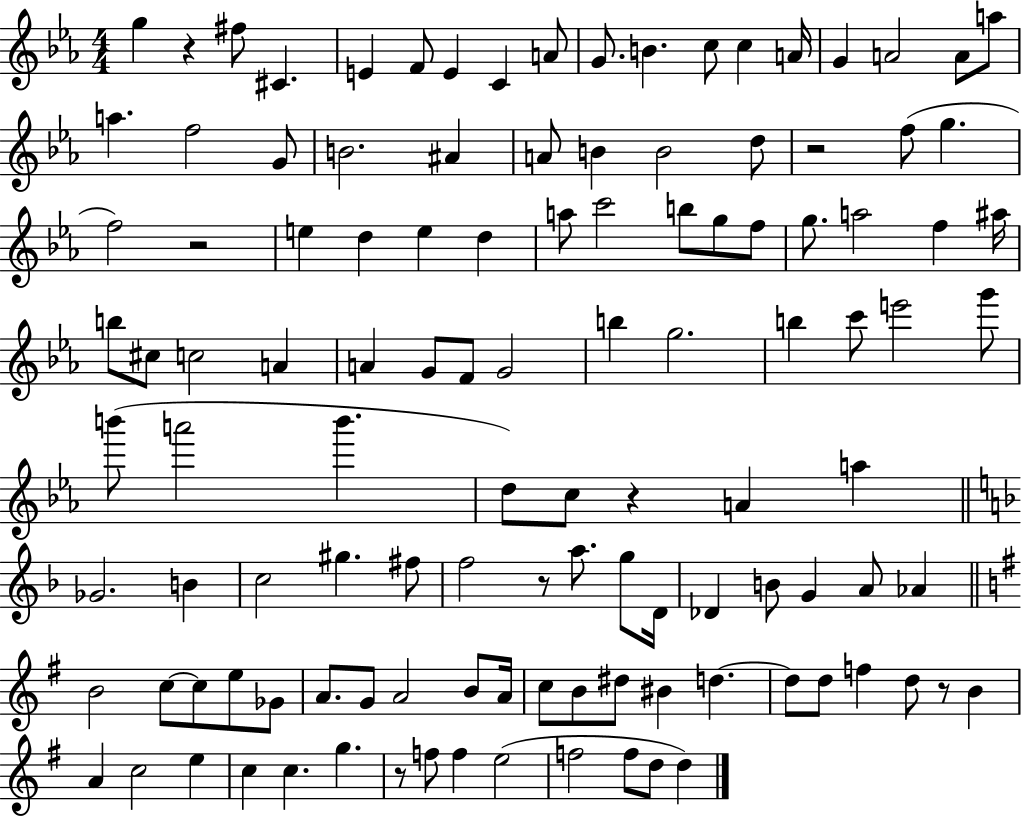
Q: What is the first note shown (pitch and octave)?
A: G5